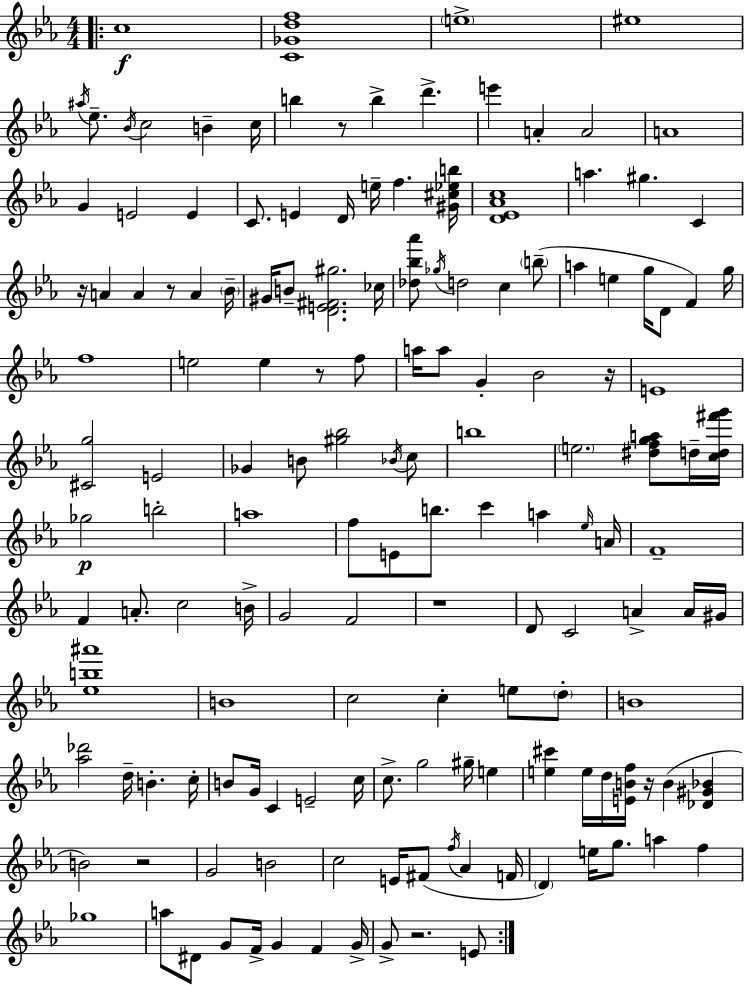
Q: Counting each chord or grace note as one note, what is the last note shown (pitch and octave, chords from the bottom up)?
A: E4